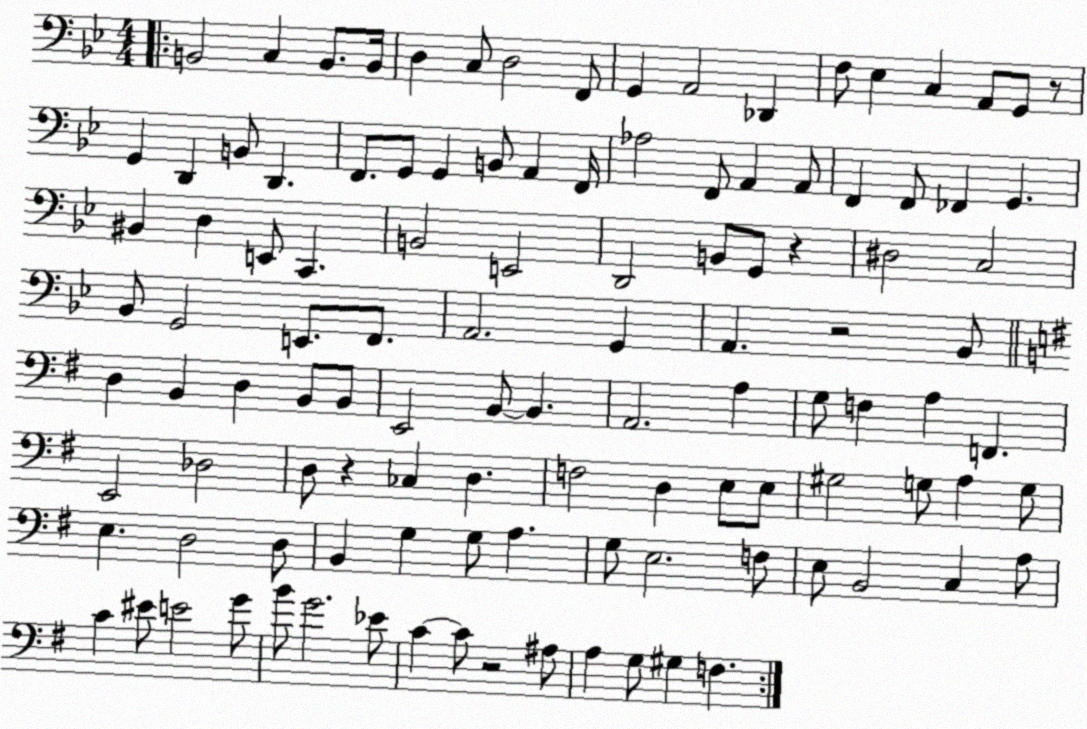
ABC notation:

X:1
T:
M:4/4
L:1/8
K:Bb clef=bass
|: =B,,4 C,2 =B,,3/2 =B,,/2 | D,2 C, D,4 F,, | G,,2 A,,4 _D,,2 | F, E,2 C,2 A,, G,, z |
G,,2 D,,2 =B,, D,,3 | F,,3/2 G,, G,,2 =B,, A,,2 F,,/2 | _A,4 F,, =A,,2 =A,, | F,,2 F,, _F,,2 G,,3 |
^B,,2 D,2 =E,, C,,3 | =B,,4 =E,,4 | D,,4 =B,, G,, z2 | ^D,4 C,4 |
B,, G,,4 =E,,3/2 F,,3/2 | A,,6 G,,2 | A,,3 z4 B,, ||
K:G clef=bass
D,2 B,,2 D,2 B,, B,, | E,,4 B,,- B,,3 | A,,6 A,2 | G, =F,2 A,2 =F,,3 |
E,,4 _D,4 | D, z2 _C,2 D,3 | =F,4 D,2 E, E, | ^G,4 =G, A,2 =G, |
E,3 D,4 D, | B,,2 G,2 G, A,3 | G, E,6 =F, | E, B,,4 C,2 A, |
C2 ^E =E4 G | B G6 _E | C2- C z4 ^A, | A,2 G, ^G,2 =F,3 :|